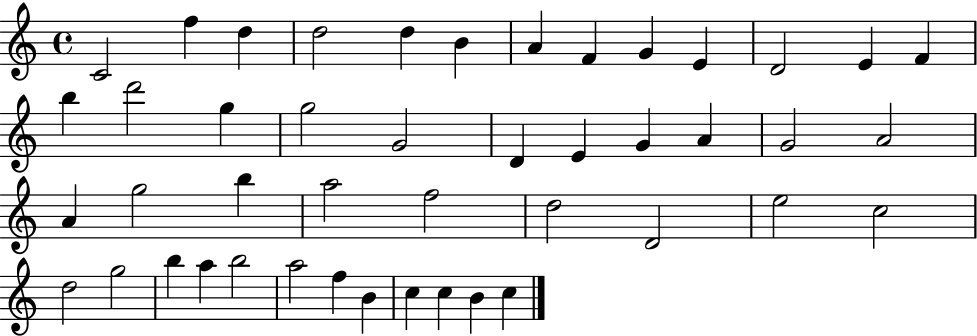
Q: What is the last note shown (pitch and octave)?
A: C5